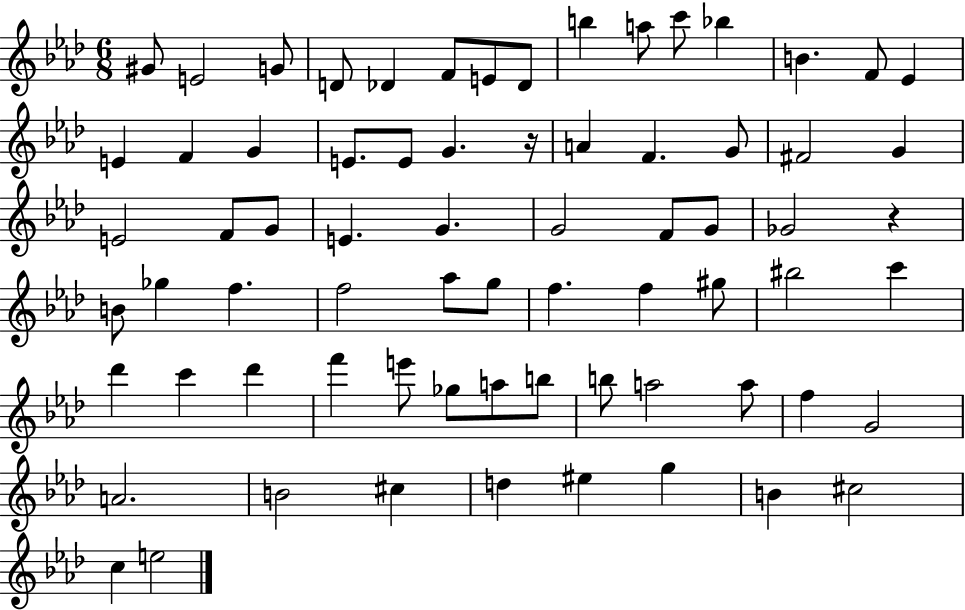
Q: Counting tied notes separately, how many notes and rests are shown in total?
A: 71